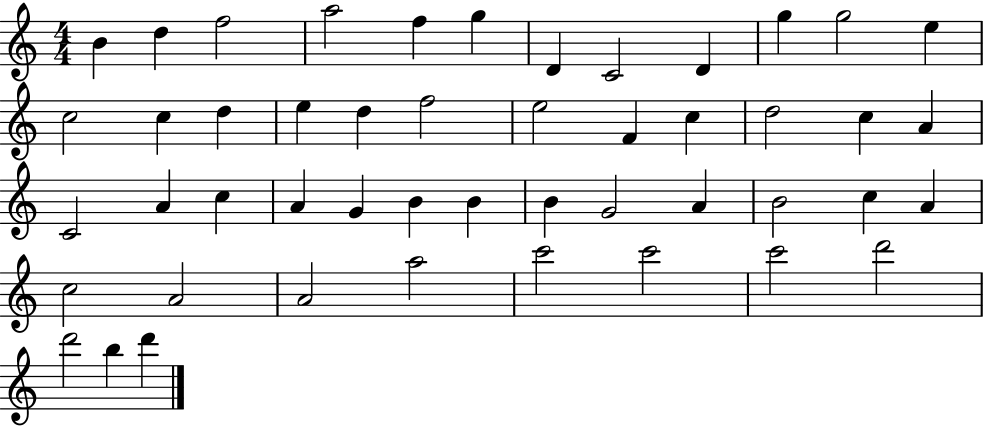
{
  \clef treble
  \numericTimeSignature
  \time 4/4
  \key c \major
  b'4 d''4 f''2 | a''2 f''4 g''4 | d'4 c'2 d'4 | g''4 g''2 e''4 | \break c''2 c''4 d''4 | e''4 d''4 f''2 | e''2 f'4 c''4 | d''2 c''4 a'4 | \break c'2 a'4 c''4 | a'4 g'4 b'4 b'4 | b'4 g'2 a'4 | b'2 c''4 a'4 | \break c''2 a'2 | a'2 a''2 | c'''2 c'''2 | c'''2 d'''2 | \break d'''2 b''4 d'''4 | \bar "|."
}